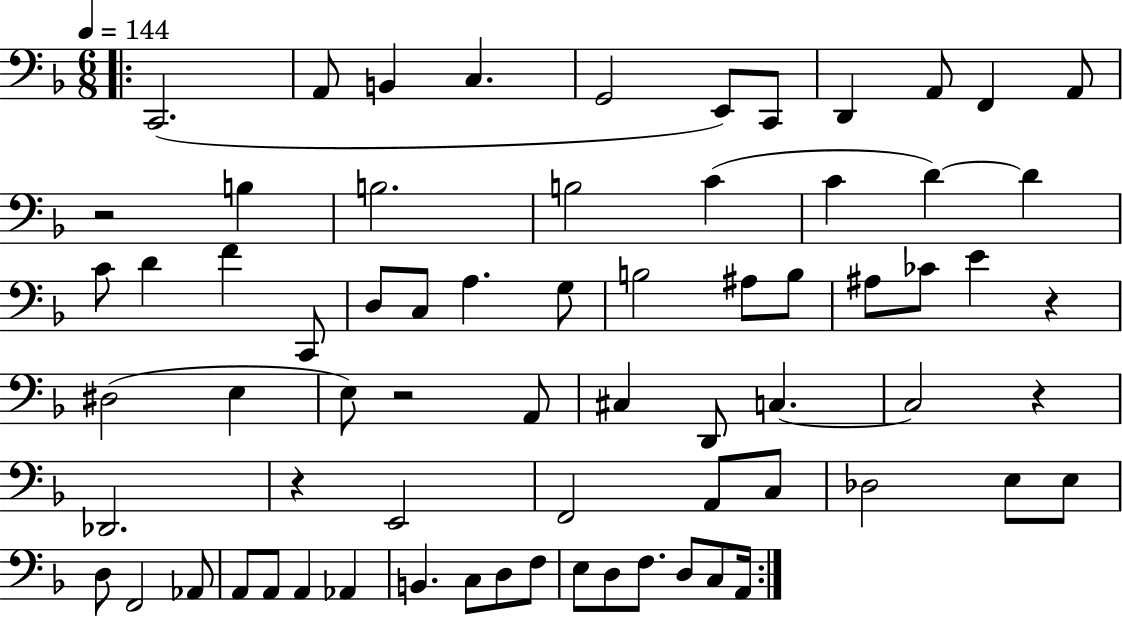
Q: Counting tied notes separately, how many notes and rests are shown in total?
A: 70